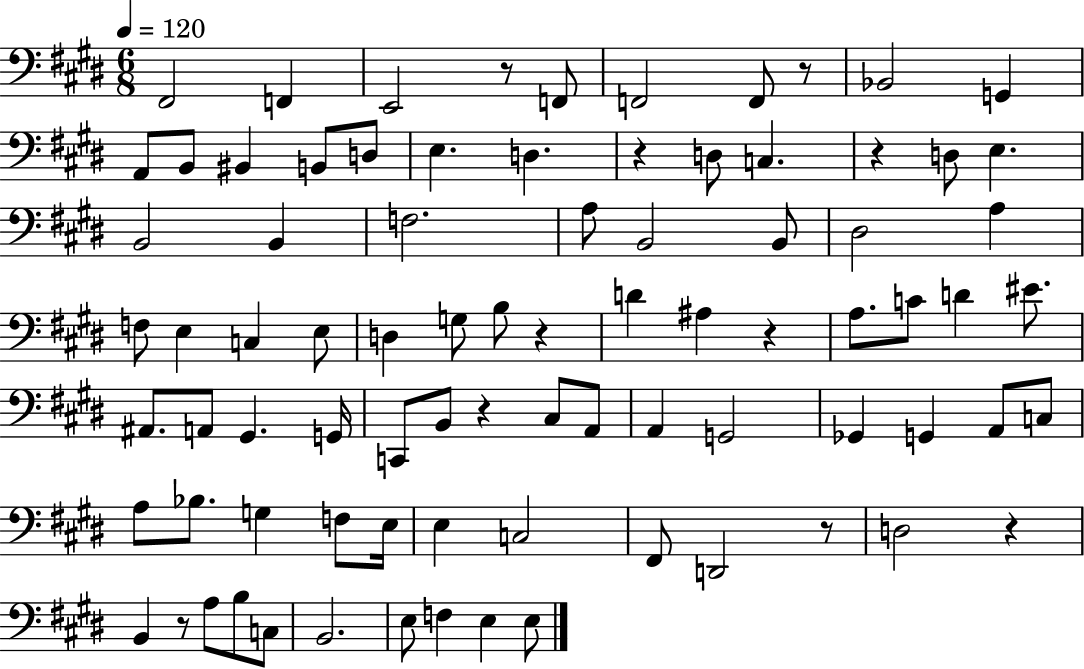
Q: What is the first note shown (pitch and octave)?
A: F#2